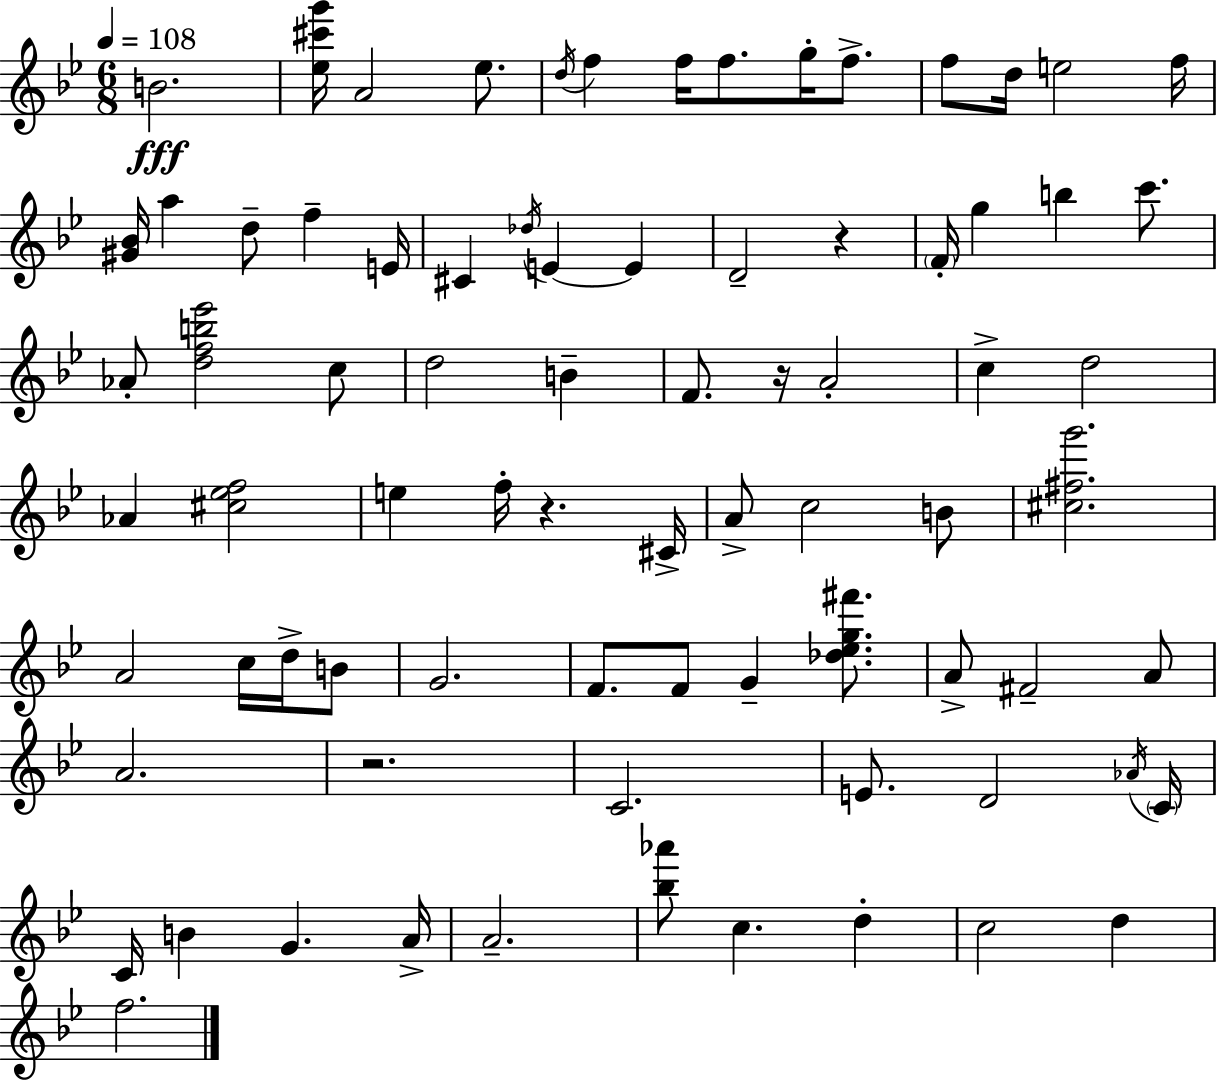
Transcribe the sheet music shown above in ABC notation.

X:1
T:
M:6/8
L:1/8
Q:1/4=108
K:Gm
!fff!=B6 | [e^c'g']/2 A4 e3/2 | {/d/2} f2 f/2 f3/2 .g/2 !accent!f3/2 | f d/2 =e4 f/2 |
[^GB]/2 a2 !tenuto!d !tenuto!f2 =E/2 | ^C2 {/_d/2} =E2- =E2 | !tenuto!D4 z2 | .F/2 g2 =b2 c'3/2 |
._A [df=be']4 c | d4 !tenuto!=B2 | F3/2 z/2 .A4 | !accent!c2 d4 |
_A2 [^cef]4 | =e2 .f/2 z3 !accent!^C/2 | !accent!A c4 =B | [^c^fg']6 |
A4 c/2 !accent!d/2 =B | G6 | F3/2 F !tenuto!G2 [_deg^f']3/2 | !accent!A !tenuto!^F4 A |
A6 | z6 | C6 | =E3/2 D4 {/_A/2} C/2 |
C/2 =B2 G3 !accent!A/2 | !tenuto!A6 | [b_a'] c3 .d2 | c4 d2 |
f6 |]